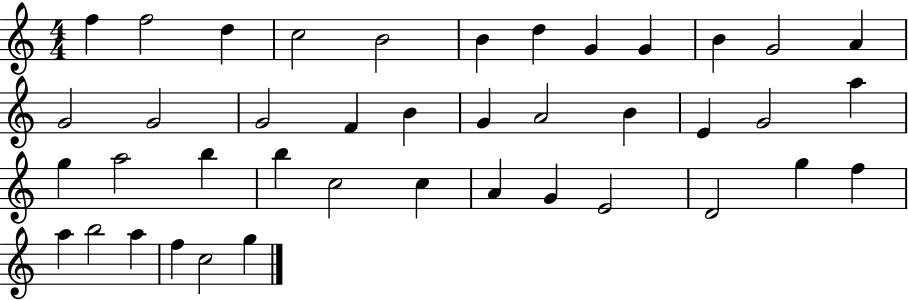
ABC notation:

X:1
T:
M:4/4
L:1/8
K:C
f2 f4 d2 | c4 B4 | B2 d2 G2 G2 | B2 G4 A2 |
G4 G4 | G4 F2 B2 | G2 A4 B2 | E2 G4 a2 |
g2 a4 b2 | b2 c4 c2 | A2 G2 E4 | D4 g2 f2 |
a2 b4 a2 | f2 c4 g2 |]